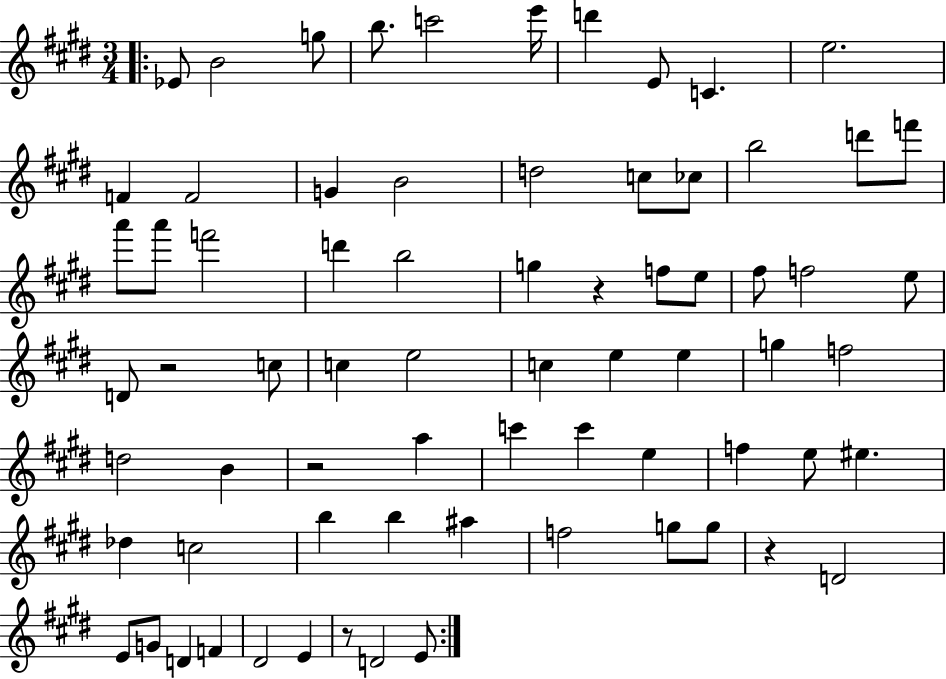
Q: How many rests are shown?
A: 5